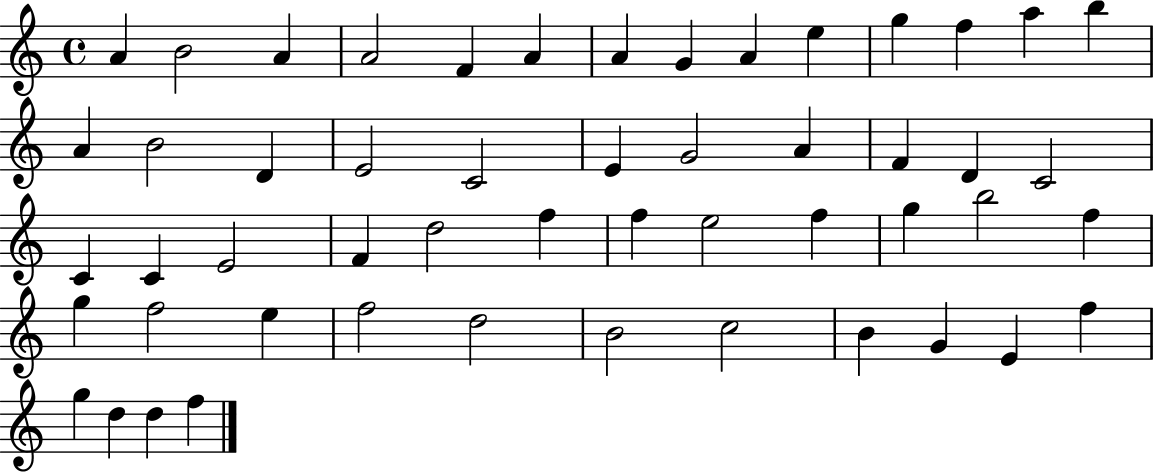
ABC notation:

X:1
T:
M:C
L:1/8
K:C
A2 B4 A2 | A4 F2 A2 | A2 G2 A2 e2 | g2 f2 a2 b2 |
A2 B4 D2 | E4 C4 | E2 G4 A2 | F2 D2 C4 |
C2 C2 E4 | F2 d4 f2 | f2 e4 f2 | g2 b4 f2 |
g2 f4 e2 | f4 d4 | B4 c4 | B2 G2 E2 f2 |
g2 d2 d2 f2 |]